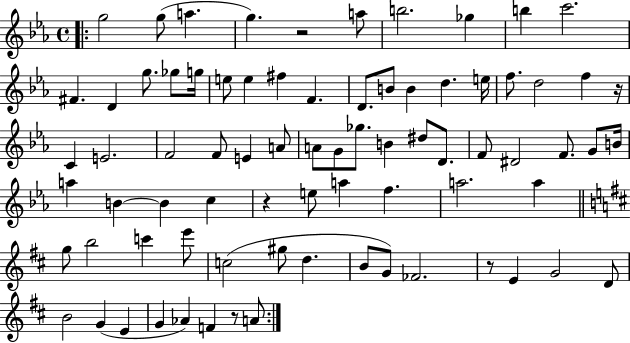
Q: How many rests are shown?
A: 5